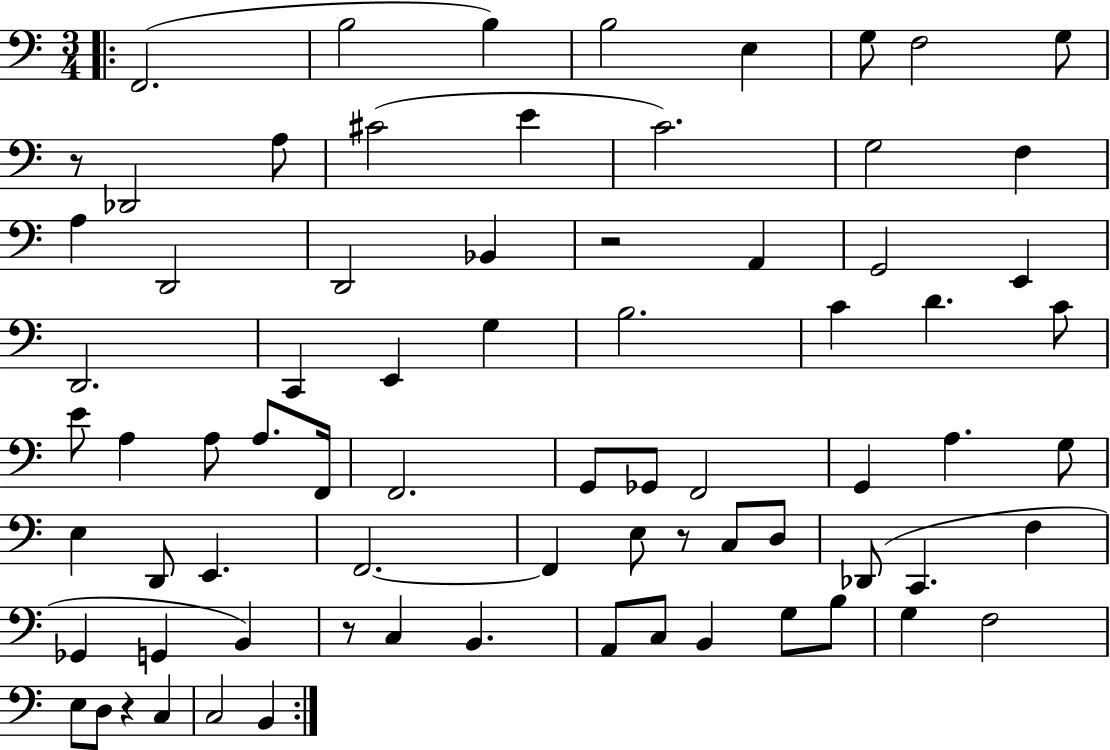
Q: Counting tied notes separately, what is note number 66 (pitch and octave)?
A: E3